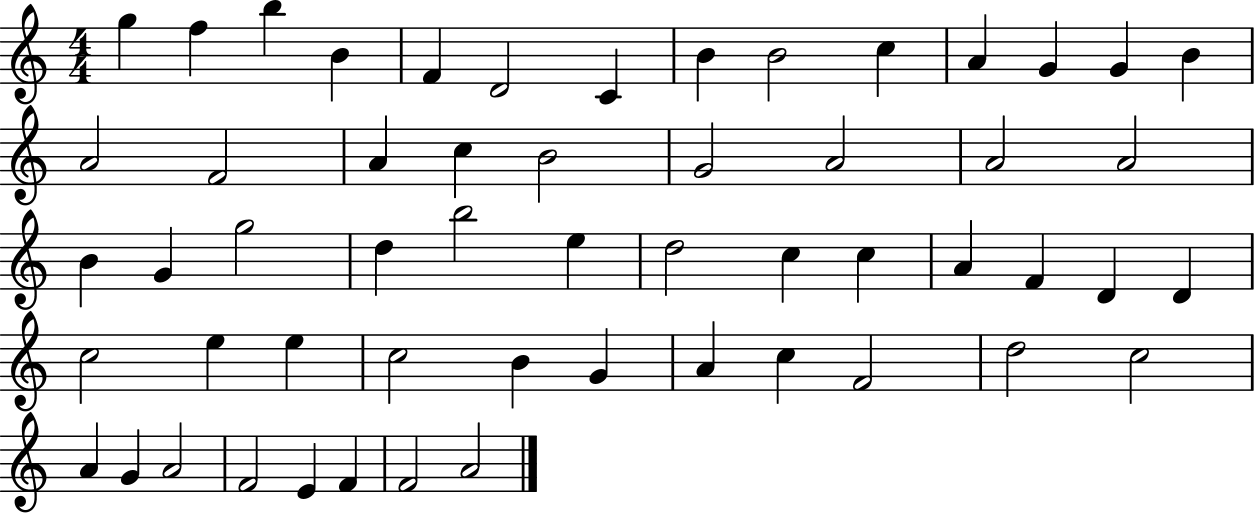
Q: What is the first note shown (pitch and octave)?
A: G5